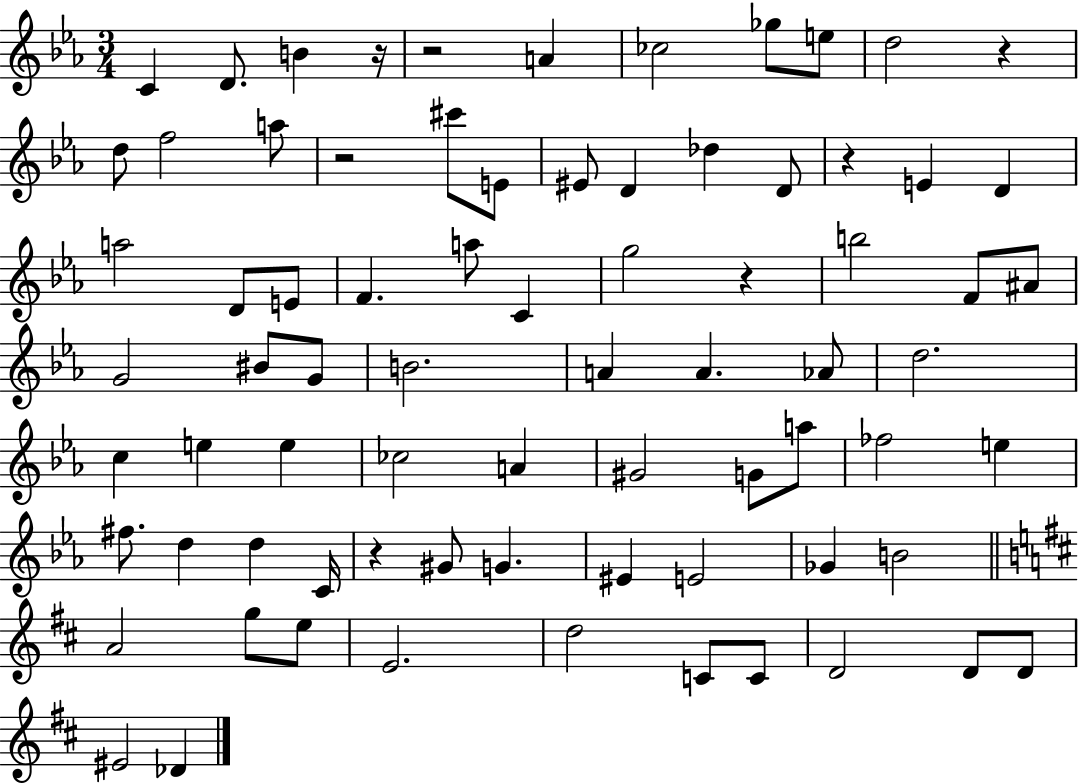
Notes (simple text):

C4/q D4/e. B4/q R/s R/h A4/q Cb5/h Gb5/e E5/e D5/h R/q D5/e F5/h A5/e R/h C#6/e E4/e E#4/e D4/q Db5/q D4/e R/q E4/q D4/q A5/h D4/e E4/e F4/q. A5/e C4/q G5/h R/q B5/h F4/e A#4/e G4/h B#4/e G4/e B4/h. A4/q A4/q. Ab4/e D5/h. C5/q E5/q E5/q Cb5/h A4/q G#4/h G4/e A5/e Fb5/h E5/q F#5/e. D5/q D5/q C4/s R/q G#4/e G4/q. E#4/q E4/h Gb4/q B4/h A4/h G5/e E5/e E4/h. D5/h C4/e C4/e D4/h D4/e D4/e E#4/h Db4/q